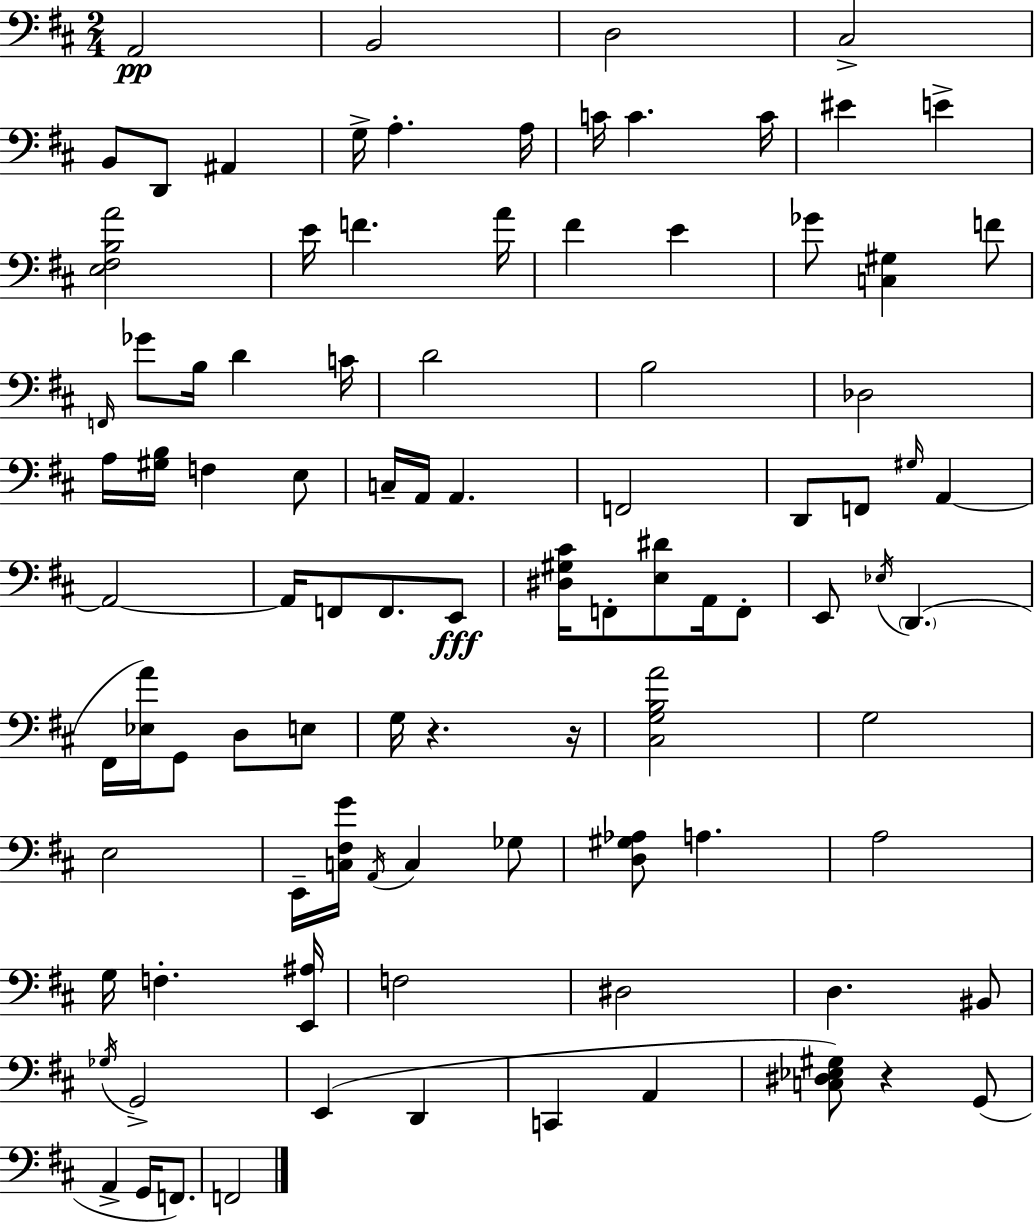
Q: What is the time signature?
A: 2/4